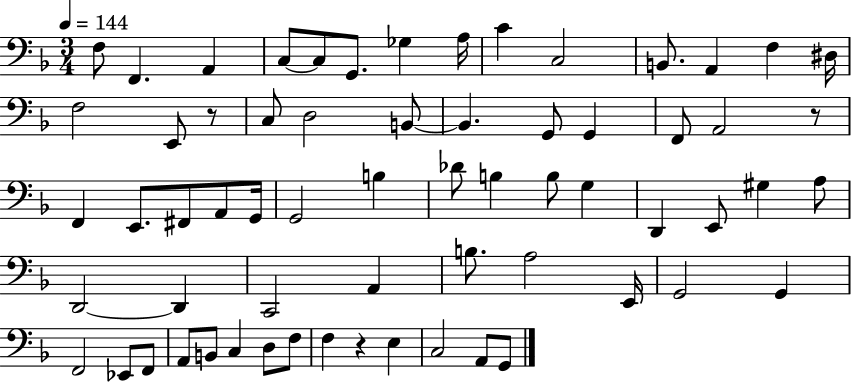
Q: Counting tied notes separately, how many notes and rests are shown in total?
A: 64